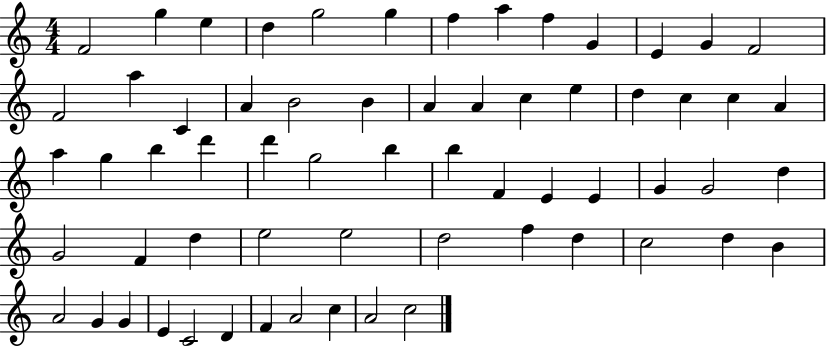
X:1
T:
M:4/4
L:1/8
K:C
F4 g2 e2 | d2 g4 g2 | f2 a2 f2 G2 | E2 G2 F4 |
F4 a2 C2 | A2 B4 B2 | A2 A2 c2 e2 | d2 c2 c2 A2 |
a2 g2 b2 d'2 | d'2 g4 b2 | b2 F2 E2 E2 | G2 G4 d2 |
G4 F2 d2 | e4 e4 | d4 f2 d2 | c4 d2 B2 |
A4 G2 G2 | E2 C4 D2 | F2 A4 c2 | A4 c4 |]